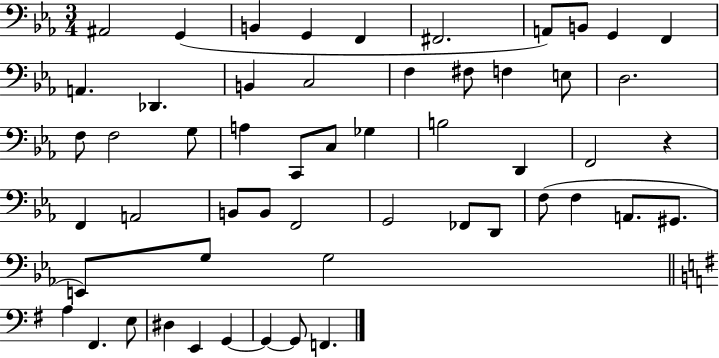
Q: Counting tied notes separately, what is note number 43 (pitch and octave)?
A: G3